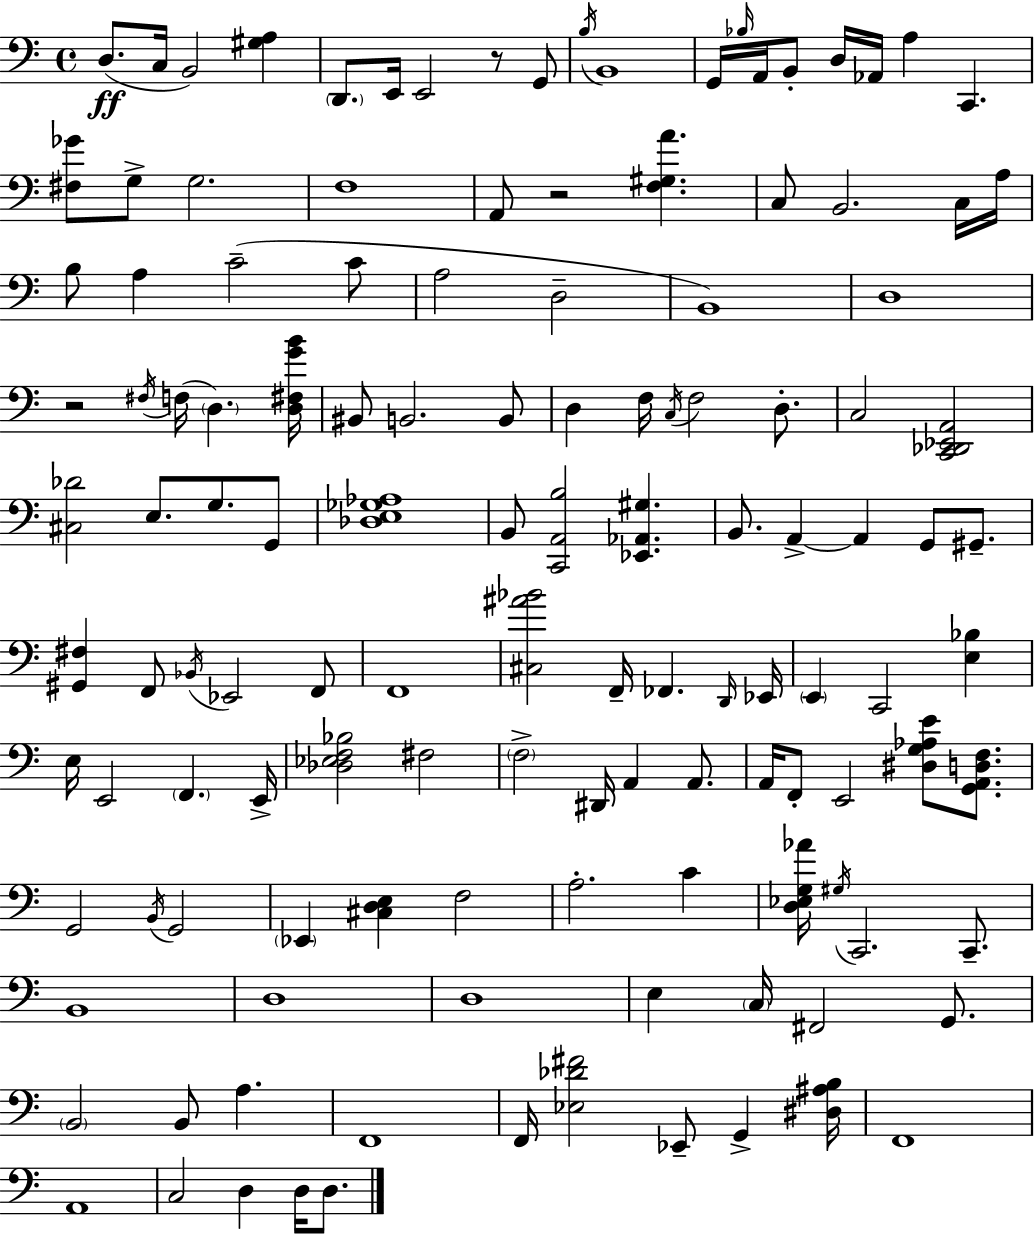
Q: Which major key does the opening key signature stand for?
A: C major